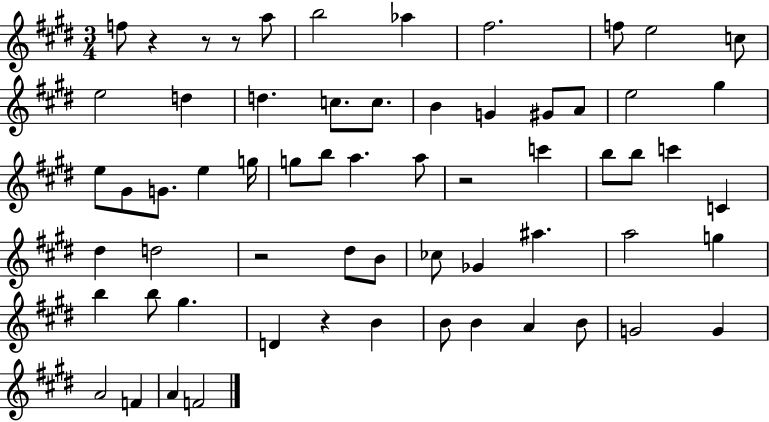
{
  \clef treble
  \numericTimeSignature
  \time 3/4
  \key e \major
  f''8 r4 r8 r8 a''8 | b''2 aes''4 | fis''2. | f''8 e''2 c''8 | \break e''2 d''4 | d''4. c''8. c''8. | b'4 g'4 gis'8 a'8 | e''2 gis''4 | \break e''8 gis'8 g'8. e''4 g''16 | g''8 b''8 a''4. a''8 | r2 c'''4 | b''8 b''8 c'''4 c'4 | \break dis''4 d''2 | r2 dis''8 b'8 | ces''8 ges'4 ais''4. | a''2 g''4 | \break b''4 b''8 gis''4. | d'4 r4 b'4 | b'8 b'4 a'4 b'8 | g'2 g'4 | \break a'2 f'4 | a'4 f'2 | \bar "|."
}